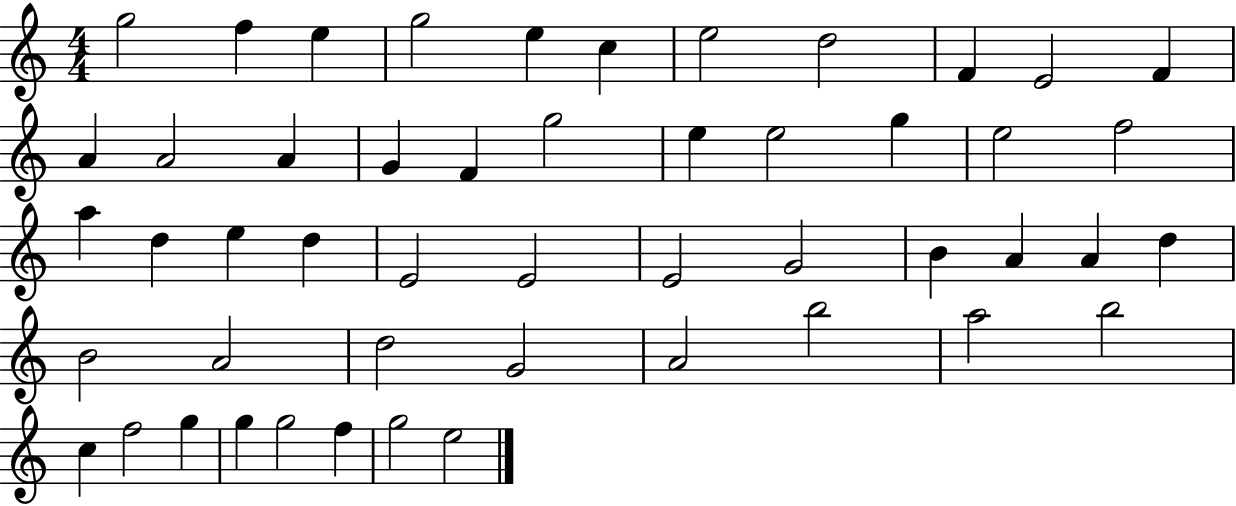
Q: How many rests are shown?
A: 0